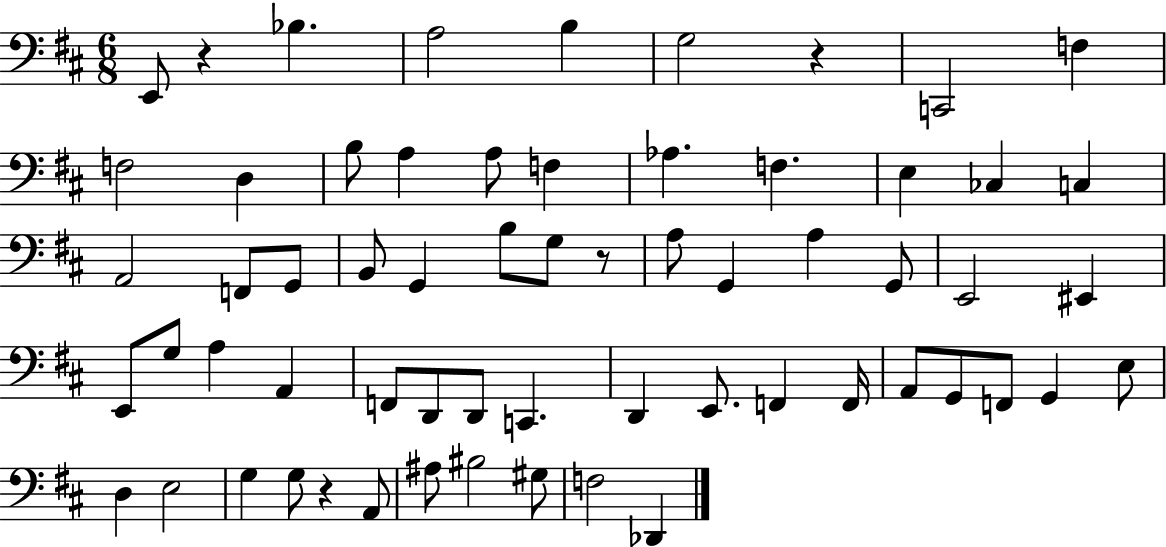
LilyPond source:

{
  \clef bass
  \numericTimeSignature
  \time 6/8
  \key d \major
  e,8 r4 bes4. | a2 b4 | g2 r4 | c,2 f4 | \break f2 d4 | b8 a4 a8 f4 | aes4. f4. | e4 ces4 c4 | \break a,2 f,8 g,8 | b,8 g,4 b8 g8 r8 | a8 g,4 a4 g,8 | e,2 eis,4 | \break e,8 g8 a4 a,4 | f,8 d,8 d,8 c,4. | d,4 e,8. f,4 f,16 | a,8 g,8 f,8 g,4 e8 | \break d4 e2 | g4 g8 r4 a,8 | ais8 bis2 gis8 | f2 des,4 | \break \bar "|."
}